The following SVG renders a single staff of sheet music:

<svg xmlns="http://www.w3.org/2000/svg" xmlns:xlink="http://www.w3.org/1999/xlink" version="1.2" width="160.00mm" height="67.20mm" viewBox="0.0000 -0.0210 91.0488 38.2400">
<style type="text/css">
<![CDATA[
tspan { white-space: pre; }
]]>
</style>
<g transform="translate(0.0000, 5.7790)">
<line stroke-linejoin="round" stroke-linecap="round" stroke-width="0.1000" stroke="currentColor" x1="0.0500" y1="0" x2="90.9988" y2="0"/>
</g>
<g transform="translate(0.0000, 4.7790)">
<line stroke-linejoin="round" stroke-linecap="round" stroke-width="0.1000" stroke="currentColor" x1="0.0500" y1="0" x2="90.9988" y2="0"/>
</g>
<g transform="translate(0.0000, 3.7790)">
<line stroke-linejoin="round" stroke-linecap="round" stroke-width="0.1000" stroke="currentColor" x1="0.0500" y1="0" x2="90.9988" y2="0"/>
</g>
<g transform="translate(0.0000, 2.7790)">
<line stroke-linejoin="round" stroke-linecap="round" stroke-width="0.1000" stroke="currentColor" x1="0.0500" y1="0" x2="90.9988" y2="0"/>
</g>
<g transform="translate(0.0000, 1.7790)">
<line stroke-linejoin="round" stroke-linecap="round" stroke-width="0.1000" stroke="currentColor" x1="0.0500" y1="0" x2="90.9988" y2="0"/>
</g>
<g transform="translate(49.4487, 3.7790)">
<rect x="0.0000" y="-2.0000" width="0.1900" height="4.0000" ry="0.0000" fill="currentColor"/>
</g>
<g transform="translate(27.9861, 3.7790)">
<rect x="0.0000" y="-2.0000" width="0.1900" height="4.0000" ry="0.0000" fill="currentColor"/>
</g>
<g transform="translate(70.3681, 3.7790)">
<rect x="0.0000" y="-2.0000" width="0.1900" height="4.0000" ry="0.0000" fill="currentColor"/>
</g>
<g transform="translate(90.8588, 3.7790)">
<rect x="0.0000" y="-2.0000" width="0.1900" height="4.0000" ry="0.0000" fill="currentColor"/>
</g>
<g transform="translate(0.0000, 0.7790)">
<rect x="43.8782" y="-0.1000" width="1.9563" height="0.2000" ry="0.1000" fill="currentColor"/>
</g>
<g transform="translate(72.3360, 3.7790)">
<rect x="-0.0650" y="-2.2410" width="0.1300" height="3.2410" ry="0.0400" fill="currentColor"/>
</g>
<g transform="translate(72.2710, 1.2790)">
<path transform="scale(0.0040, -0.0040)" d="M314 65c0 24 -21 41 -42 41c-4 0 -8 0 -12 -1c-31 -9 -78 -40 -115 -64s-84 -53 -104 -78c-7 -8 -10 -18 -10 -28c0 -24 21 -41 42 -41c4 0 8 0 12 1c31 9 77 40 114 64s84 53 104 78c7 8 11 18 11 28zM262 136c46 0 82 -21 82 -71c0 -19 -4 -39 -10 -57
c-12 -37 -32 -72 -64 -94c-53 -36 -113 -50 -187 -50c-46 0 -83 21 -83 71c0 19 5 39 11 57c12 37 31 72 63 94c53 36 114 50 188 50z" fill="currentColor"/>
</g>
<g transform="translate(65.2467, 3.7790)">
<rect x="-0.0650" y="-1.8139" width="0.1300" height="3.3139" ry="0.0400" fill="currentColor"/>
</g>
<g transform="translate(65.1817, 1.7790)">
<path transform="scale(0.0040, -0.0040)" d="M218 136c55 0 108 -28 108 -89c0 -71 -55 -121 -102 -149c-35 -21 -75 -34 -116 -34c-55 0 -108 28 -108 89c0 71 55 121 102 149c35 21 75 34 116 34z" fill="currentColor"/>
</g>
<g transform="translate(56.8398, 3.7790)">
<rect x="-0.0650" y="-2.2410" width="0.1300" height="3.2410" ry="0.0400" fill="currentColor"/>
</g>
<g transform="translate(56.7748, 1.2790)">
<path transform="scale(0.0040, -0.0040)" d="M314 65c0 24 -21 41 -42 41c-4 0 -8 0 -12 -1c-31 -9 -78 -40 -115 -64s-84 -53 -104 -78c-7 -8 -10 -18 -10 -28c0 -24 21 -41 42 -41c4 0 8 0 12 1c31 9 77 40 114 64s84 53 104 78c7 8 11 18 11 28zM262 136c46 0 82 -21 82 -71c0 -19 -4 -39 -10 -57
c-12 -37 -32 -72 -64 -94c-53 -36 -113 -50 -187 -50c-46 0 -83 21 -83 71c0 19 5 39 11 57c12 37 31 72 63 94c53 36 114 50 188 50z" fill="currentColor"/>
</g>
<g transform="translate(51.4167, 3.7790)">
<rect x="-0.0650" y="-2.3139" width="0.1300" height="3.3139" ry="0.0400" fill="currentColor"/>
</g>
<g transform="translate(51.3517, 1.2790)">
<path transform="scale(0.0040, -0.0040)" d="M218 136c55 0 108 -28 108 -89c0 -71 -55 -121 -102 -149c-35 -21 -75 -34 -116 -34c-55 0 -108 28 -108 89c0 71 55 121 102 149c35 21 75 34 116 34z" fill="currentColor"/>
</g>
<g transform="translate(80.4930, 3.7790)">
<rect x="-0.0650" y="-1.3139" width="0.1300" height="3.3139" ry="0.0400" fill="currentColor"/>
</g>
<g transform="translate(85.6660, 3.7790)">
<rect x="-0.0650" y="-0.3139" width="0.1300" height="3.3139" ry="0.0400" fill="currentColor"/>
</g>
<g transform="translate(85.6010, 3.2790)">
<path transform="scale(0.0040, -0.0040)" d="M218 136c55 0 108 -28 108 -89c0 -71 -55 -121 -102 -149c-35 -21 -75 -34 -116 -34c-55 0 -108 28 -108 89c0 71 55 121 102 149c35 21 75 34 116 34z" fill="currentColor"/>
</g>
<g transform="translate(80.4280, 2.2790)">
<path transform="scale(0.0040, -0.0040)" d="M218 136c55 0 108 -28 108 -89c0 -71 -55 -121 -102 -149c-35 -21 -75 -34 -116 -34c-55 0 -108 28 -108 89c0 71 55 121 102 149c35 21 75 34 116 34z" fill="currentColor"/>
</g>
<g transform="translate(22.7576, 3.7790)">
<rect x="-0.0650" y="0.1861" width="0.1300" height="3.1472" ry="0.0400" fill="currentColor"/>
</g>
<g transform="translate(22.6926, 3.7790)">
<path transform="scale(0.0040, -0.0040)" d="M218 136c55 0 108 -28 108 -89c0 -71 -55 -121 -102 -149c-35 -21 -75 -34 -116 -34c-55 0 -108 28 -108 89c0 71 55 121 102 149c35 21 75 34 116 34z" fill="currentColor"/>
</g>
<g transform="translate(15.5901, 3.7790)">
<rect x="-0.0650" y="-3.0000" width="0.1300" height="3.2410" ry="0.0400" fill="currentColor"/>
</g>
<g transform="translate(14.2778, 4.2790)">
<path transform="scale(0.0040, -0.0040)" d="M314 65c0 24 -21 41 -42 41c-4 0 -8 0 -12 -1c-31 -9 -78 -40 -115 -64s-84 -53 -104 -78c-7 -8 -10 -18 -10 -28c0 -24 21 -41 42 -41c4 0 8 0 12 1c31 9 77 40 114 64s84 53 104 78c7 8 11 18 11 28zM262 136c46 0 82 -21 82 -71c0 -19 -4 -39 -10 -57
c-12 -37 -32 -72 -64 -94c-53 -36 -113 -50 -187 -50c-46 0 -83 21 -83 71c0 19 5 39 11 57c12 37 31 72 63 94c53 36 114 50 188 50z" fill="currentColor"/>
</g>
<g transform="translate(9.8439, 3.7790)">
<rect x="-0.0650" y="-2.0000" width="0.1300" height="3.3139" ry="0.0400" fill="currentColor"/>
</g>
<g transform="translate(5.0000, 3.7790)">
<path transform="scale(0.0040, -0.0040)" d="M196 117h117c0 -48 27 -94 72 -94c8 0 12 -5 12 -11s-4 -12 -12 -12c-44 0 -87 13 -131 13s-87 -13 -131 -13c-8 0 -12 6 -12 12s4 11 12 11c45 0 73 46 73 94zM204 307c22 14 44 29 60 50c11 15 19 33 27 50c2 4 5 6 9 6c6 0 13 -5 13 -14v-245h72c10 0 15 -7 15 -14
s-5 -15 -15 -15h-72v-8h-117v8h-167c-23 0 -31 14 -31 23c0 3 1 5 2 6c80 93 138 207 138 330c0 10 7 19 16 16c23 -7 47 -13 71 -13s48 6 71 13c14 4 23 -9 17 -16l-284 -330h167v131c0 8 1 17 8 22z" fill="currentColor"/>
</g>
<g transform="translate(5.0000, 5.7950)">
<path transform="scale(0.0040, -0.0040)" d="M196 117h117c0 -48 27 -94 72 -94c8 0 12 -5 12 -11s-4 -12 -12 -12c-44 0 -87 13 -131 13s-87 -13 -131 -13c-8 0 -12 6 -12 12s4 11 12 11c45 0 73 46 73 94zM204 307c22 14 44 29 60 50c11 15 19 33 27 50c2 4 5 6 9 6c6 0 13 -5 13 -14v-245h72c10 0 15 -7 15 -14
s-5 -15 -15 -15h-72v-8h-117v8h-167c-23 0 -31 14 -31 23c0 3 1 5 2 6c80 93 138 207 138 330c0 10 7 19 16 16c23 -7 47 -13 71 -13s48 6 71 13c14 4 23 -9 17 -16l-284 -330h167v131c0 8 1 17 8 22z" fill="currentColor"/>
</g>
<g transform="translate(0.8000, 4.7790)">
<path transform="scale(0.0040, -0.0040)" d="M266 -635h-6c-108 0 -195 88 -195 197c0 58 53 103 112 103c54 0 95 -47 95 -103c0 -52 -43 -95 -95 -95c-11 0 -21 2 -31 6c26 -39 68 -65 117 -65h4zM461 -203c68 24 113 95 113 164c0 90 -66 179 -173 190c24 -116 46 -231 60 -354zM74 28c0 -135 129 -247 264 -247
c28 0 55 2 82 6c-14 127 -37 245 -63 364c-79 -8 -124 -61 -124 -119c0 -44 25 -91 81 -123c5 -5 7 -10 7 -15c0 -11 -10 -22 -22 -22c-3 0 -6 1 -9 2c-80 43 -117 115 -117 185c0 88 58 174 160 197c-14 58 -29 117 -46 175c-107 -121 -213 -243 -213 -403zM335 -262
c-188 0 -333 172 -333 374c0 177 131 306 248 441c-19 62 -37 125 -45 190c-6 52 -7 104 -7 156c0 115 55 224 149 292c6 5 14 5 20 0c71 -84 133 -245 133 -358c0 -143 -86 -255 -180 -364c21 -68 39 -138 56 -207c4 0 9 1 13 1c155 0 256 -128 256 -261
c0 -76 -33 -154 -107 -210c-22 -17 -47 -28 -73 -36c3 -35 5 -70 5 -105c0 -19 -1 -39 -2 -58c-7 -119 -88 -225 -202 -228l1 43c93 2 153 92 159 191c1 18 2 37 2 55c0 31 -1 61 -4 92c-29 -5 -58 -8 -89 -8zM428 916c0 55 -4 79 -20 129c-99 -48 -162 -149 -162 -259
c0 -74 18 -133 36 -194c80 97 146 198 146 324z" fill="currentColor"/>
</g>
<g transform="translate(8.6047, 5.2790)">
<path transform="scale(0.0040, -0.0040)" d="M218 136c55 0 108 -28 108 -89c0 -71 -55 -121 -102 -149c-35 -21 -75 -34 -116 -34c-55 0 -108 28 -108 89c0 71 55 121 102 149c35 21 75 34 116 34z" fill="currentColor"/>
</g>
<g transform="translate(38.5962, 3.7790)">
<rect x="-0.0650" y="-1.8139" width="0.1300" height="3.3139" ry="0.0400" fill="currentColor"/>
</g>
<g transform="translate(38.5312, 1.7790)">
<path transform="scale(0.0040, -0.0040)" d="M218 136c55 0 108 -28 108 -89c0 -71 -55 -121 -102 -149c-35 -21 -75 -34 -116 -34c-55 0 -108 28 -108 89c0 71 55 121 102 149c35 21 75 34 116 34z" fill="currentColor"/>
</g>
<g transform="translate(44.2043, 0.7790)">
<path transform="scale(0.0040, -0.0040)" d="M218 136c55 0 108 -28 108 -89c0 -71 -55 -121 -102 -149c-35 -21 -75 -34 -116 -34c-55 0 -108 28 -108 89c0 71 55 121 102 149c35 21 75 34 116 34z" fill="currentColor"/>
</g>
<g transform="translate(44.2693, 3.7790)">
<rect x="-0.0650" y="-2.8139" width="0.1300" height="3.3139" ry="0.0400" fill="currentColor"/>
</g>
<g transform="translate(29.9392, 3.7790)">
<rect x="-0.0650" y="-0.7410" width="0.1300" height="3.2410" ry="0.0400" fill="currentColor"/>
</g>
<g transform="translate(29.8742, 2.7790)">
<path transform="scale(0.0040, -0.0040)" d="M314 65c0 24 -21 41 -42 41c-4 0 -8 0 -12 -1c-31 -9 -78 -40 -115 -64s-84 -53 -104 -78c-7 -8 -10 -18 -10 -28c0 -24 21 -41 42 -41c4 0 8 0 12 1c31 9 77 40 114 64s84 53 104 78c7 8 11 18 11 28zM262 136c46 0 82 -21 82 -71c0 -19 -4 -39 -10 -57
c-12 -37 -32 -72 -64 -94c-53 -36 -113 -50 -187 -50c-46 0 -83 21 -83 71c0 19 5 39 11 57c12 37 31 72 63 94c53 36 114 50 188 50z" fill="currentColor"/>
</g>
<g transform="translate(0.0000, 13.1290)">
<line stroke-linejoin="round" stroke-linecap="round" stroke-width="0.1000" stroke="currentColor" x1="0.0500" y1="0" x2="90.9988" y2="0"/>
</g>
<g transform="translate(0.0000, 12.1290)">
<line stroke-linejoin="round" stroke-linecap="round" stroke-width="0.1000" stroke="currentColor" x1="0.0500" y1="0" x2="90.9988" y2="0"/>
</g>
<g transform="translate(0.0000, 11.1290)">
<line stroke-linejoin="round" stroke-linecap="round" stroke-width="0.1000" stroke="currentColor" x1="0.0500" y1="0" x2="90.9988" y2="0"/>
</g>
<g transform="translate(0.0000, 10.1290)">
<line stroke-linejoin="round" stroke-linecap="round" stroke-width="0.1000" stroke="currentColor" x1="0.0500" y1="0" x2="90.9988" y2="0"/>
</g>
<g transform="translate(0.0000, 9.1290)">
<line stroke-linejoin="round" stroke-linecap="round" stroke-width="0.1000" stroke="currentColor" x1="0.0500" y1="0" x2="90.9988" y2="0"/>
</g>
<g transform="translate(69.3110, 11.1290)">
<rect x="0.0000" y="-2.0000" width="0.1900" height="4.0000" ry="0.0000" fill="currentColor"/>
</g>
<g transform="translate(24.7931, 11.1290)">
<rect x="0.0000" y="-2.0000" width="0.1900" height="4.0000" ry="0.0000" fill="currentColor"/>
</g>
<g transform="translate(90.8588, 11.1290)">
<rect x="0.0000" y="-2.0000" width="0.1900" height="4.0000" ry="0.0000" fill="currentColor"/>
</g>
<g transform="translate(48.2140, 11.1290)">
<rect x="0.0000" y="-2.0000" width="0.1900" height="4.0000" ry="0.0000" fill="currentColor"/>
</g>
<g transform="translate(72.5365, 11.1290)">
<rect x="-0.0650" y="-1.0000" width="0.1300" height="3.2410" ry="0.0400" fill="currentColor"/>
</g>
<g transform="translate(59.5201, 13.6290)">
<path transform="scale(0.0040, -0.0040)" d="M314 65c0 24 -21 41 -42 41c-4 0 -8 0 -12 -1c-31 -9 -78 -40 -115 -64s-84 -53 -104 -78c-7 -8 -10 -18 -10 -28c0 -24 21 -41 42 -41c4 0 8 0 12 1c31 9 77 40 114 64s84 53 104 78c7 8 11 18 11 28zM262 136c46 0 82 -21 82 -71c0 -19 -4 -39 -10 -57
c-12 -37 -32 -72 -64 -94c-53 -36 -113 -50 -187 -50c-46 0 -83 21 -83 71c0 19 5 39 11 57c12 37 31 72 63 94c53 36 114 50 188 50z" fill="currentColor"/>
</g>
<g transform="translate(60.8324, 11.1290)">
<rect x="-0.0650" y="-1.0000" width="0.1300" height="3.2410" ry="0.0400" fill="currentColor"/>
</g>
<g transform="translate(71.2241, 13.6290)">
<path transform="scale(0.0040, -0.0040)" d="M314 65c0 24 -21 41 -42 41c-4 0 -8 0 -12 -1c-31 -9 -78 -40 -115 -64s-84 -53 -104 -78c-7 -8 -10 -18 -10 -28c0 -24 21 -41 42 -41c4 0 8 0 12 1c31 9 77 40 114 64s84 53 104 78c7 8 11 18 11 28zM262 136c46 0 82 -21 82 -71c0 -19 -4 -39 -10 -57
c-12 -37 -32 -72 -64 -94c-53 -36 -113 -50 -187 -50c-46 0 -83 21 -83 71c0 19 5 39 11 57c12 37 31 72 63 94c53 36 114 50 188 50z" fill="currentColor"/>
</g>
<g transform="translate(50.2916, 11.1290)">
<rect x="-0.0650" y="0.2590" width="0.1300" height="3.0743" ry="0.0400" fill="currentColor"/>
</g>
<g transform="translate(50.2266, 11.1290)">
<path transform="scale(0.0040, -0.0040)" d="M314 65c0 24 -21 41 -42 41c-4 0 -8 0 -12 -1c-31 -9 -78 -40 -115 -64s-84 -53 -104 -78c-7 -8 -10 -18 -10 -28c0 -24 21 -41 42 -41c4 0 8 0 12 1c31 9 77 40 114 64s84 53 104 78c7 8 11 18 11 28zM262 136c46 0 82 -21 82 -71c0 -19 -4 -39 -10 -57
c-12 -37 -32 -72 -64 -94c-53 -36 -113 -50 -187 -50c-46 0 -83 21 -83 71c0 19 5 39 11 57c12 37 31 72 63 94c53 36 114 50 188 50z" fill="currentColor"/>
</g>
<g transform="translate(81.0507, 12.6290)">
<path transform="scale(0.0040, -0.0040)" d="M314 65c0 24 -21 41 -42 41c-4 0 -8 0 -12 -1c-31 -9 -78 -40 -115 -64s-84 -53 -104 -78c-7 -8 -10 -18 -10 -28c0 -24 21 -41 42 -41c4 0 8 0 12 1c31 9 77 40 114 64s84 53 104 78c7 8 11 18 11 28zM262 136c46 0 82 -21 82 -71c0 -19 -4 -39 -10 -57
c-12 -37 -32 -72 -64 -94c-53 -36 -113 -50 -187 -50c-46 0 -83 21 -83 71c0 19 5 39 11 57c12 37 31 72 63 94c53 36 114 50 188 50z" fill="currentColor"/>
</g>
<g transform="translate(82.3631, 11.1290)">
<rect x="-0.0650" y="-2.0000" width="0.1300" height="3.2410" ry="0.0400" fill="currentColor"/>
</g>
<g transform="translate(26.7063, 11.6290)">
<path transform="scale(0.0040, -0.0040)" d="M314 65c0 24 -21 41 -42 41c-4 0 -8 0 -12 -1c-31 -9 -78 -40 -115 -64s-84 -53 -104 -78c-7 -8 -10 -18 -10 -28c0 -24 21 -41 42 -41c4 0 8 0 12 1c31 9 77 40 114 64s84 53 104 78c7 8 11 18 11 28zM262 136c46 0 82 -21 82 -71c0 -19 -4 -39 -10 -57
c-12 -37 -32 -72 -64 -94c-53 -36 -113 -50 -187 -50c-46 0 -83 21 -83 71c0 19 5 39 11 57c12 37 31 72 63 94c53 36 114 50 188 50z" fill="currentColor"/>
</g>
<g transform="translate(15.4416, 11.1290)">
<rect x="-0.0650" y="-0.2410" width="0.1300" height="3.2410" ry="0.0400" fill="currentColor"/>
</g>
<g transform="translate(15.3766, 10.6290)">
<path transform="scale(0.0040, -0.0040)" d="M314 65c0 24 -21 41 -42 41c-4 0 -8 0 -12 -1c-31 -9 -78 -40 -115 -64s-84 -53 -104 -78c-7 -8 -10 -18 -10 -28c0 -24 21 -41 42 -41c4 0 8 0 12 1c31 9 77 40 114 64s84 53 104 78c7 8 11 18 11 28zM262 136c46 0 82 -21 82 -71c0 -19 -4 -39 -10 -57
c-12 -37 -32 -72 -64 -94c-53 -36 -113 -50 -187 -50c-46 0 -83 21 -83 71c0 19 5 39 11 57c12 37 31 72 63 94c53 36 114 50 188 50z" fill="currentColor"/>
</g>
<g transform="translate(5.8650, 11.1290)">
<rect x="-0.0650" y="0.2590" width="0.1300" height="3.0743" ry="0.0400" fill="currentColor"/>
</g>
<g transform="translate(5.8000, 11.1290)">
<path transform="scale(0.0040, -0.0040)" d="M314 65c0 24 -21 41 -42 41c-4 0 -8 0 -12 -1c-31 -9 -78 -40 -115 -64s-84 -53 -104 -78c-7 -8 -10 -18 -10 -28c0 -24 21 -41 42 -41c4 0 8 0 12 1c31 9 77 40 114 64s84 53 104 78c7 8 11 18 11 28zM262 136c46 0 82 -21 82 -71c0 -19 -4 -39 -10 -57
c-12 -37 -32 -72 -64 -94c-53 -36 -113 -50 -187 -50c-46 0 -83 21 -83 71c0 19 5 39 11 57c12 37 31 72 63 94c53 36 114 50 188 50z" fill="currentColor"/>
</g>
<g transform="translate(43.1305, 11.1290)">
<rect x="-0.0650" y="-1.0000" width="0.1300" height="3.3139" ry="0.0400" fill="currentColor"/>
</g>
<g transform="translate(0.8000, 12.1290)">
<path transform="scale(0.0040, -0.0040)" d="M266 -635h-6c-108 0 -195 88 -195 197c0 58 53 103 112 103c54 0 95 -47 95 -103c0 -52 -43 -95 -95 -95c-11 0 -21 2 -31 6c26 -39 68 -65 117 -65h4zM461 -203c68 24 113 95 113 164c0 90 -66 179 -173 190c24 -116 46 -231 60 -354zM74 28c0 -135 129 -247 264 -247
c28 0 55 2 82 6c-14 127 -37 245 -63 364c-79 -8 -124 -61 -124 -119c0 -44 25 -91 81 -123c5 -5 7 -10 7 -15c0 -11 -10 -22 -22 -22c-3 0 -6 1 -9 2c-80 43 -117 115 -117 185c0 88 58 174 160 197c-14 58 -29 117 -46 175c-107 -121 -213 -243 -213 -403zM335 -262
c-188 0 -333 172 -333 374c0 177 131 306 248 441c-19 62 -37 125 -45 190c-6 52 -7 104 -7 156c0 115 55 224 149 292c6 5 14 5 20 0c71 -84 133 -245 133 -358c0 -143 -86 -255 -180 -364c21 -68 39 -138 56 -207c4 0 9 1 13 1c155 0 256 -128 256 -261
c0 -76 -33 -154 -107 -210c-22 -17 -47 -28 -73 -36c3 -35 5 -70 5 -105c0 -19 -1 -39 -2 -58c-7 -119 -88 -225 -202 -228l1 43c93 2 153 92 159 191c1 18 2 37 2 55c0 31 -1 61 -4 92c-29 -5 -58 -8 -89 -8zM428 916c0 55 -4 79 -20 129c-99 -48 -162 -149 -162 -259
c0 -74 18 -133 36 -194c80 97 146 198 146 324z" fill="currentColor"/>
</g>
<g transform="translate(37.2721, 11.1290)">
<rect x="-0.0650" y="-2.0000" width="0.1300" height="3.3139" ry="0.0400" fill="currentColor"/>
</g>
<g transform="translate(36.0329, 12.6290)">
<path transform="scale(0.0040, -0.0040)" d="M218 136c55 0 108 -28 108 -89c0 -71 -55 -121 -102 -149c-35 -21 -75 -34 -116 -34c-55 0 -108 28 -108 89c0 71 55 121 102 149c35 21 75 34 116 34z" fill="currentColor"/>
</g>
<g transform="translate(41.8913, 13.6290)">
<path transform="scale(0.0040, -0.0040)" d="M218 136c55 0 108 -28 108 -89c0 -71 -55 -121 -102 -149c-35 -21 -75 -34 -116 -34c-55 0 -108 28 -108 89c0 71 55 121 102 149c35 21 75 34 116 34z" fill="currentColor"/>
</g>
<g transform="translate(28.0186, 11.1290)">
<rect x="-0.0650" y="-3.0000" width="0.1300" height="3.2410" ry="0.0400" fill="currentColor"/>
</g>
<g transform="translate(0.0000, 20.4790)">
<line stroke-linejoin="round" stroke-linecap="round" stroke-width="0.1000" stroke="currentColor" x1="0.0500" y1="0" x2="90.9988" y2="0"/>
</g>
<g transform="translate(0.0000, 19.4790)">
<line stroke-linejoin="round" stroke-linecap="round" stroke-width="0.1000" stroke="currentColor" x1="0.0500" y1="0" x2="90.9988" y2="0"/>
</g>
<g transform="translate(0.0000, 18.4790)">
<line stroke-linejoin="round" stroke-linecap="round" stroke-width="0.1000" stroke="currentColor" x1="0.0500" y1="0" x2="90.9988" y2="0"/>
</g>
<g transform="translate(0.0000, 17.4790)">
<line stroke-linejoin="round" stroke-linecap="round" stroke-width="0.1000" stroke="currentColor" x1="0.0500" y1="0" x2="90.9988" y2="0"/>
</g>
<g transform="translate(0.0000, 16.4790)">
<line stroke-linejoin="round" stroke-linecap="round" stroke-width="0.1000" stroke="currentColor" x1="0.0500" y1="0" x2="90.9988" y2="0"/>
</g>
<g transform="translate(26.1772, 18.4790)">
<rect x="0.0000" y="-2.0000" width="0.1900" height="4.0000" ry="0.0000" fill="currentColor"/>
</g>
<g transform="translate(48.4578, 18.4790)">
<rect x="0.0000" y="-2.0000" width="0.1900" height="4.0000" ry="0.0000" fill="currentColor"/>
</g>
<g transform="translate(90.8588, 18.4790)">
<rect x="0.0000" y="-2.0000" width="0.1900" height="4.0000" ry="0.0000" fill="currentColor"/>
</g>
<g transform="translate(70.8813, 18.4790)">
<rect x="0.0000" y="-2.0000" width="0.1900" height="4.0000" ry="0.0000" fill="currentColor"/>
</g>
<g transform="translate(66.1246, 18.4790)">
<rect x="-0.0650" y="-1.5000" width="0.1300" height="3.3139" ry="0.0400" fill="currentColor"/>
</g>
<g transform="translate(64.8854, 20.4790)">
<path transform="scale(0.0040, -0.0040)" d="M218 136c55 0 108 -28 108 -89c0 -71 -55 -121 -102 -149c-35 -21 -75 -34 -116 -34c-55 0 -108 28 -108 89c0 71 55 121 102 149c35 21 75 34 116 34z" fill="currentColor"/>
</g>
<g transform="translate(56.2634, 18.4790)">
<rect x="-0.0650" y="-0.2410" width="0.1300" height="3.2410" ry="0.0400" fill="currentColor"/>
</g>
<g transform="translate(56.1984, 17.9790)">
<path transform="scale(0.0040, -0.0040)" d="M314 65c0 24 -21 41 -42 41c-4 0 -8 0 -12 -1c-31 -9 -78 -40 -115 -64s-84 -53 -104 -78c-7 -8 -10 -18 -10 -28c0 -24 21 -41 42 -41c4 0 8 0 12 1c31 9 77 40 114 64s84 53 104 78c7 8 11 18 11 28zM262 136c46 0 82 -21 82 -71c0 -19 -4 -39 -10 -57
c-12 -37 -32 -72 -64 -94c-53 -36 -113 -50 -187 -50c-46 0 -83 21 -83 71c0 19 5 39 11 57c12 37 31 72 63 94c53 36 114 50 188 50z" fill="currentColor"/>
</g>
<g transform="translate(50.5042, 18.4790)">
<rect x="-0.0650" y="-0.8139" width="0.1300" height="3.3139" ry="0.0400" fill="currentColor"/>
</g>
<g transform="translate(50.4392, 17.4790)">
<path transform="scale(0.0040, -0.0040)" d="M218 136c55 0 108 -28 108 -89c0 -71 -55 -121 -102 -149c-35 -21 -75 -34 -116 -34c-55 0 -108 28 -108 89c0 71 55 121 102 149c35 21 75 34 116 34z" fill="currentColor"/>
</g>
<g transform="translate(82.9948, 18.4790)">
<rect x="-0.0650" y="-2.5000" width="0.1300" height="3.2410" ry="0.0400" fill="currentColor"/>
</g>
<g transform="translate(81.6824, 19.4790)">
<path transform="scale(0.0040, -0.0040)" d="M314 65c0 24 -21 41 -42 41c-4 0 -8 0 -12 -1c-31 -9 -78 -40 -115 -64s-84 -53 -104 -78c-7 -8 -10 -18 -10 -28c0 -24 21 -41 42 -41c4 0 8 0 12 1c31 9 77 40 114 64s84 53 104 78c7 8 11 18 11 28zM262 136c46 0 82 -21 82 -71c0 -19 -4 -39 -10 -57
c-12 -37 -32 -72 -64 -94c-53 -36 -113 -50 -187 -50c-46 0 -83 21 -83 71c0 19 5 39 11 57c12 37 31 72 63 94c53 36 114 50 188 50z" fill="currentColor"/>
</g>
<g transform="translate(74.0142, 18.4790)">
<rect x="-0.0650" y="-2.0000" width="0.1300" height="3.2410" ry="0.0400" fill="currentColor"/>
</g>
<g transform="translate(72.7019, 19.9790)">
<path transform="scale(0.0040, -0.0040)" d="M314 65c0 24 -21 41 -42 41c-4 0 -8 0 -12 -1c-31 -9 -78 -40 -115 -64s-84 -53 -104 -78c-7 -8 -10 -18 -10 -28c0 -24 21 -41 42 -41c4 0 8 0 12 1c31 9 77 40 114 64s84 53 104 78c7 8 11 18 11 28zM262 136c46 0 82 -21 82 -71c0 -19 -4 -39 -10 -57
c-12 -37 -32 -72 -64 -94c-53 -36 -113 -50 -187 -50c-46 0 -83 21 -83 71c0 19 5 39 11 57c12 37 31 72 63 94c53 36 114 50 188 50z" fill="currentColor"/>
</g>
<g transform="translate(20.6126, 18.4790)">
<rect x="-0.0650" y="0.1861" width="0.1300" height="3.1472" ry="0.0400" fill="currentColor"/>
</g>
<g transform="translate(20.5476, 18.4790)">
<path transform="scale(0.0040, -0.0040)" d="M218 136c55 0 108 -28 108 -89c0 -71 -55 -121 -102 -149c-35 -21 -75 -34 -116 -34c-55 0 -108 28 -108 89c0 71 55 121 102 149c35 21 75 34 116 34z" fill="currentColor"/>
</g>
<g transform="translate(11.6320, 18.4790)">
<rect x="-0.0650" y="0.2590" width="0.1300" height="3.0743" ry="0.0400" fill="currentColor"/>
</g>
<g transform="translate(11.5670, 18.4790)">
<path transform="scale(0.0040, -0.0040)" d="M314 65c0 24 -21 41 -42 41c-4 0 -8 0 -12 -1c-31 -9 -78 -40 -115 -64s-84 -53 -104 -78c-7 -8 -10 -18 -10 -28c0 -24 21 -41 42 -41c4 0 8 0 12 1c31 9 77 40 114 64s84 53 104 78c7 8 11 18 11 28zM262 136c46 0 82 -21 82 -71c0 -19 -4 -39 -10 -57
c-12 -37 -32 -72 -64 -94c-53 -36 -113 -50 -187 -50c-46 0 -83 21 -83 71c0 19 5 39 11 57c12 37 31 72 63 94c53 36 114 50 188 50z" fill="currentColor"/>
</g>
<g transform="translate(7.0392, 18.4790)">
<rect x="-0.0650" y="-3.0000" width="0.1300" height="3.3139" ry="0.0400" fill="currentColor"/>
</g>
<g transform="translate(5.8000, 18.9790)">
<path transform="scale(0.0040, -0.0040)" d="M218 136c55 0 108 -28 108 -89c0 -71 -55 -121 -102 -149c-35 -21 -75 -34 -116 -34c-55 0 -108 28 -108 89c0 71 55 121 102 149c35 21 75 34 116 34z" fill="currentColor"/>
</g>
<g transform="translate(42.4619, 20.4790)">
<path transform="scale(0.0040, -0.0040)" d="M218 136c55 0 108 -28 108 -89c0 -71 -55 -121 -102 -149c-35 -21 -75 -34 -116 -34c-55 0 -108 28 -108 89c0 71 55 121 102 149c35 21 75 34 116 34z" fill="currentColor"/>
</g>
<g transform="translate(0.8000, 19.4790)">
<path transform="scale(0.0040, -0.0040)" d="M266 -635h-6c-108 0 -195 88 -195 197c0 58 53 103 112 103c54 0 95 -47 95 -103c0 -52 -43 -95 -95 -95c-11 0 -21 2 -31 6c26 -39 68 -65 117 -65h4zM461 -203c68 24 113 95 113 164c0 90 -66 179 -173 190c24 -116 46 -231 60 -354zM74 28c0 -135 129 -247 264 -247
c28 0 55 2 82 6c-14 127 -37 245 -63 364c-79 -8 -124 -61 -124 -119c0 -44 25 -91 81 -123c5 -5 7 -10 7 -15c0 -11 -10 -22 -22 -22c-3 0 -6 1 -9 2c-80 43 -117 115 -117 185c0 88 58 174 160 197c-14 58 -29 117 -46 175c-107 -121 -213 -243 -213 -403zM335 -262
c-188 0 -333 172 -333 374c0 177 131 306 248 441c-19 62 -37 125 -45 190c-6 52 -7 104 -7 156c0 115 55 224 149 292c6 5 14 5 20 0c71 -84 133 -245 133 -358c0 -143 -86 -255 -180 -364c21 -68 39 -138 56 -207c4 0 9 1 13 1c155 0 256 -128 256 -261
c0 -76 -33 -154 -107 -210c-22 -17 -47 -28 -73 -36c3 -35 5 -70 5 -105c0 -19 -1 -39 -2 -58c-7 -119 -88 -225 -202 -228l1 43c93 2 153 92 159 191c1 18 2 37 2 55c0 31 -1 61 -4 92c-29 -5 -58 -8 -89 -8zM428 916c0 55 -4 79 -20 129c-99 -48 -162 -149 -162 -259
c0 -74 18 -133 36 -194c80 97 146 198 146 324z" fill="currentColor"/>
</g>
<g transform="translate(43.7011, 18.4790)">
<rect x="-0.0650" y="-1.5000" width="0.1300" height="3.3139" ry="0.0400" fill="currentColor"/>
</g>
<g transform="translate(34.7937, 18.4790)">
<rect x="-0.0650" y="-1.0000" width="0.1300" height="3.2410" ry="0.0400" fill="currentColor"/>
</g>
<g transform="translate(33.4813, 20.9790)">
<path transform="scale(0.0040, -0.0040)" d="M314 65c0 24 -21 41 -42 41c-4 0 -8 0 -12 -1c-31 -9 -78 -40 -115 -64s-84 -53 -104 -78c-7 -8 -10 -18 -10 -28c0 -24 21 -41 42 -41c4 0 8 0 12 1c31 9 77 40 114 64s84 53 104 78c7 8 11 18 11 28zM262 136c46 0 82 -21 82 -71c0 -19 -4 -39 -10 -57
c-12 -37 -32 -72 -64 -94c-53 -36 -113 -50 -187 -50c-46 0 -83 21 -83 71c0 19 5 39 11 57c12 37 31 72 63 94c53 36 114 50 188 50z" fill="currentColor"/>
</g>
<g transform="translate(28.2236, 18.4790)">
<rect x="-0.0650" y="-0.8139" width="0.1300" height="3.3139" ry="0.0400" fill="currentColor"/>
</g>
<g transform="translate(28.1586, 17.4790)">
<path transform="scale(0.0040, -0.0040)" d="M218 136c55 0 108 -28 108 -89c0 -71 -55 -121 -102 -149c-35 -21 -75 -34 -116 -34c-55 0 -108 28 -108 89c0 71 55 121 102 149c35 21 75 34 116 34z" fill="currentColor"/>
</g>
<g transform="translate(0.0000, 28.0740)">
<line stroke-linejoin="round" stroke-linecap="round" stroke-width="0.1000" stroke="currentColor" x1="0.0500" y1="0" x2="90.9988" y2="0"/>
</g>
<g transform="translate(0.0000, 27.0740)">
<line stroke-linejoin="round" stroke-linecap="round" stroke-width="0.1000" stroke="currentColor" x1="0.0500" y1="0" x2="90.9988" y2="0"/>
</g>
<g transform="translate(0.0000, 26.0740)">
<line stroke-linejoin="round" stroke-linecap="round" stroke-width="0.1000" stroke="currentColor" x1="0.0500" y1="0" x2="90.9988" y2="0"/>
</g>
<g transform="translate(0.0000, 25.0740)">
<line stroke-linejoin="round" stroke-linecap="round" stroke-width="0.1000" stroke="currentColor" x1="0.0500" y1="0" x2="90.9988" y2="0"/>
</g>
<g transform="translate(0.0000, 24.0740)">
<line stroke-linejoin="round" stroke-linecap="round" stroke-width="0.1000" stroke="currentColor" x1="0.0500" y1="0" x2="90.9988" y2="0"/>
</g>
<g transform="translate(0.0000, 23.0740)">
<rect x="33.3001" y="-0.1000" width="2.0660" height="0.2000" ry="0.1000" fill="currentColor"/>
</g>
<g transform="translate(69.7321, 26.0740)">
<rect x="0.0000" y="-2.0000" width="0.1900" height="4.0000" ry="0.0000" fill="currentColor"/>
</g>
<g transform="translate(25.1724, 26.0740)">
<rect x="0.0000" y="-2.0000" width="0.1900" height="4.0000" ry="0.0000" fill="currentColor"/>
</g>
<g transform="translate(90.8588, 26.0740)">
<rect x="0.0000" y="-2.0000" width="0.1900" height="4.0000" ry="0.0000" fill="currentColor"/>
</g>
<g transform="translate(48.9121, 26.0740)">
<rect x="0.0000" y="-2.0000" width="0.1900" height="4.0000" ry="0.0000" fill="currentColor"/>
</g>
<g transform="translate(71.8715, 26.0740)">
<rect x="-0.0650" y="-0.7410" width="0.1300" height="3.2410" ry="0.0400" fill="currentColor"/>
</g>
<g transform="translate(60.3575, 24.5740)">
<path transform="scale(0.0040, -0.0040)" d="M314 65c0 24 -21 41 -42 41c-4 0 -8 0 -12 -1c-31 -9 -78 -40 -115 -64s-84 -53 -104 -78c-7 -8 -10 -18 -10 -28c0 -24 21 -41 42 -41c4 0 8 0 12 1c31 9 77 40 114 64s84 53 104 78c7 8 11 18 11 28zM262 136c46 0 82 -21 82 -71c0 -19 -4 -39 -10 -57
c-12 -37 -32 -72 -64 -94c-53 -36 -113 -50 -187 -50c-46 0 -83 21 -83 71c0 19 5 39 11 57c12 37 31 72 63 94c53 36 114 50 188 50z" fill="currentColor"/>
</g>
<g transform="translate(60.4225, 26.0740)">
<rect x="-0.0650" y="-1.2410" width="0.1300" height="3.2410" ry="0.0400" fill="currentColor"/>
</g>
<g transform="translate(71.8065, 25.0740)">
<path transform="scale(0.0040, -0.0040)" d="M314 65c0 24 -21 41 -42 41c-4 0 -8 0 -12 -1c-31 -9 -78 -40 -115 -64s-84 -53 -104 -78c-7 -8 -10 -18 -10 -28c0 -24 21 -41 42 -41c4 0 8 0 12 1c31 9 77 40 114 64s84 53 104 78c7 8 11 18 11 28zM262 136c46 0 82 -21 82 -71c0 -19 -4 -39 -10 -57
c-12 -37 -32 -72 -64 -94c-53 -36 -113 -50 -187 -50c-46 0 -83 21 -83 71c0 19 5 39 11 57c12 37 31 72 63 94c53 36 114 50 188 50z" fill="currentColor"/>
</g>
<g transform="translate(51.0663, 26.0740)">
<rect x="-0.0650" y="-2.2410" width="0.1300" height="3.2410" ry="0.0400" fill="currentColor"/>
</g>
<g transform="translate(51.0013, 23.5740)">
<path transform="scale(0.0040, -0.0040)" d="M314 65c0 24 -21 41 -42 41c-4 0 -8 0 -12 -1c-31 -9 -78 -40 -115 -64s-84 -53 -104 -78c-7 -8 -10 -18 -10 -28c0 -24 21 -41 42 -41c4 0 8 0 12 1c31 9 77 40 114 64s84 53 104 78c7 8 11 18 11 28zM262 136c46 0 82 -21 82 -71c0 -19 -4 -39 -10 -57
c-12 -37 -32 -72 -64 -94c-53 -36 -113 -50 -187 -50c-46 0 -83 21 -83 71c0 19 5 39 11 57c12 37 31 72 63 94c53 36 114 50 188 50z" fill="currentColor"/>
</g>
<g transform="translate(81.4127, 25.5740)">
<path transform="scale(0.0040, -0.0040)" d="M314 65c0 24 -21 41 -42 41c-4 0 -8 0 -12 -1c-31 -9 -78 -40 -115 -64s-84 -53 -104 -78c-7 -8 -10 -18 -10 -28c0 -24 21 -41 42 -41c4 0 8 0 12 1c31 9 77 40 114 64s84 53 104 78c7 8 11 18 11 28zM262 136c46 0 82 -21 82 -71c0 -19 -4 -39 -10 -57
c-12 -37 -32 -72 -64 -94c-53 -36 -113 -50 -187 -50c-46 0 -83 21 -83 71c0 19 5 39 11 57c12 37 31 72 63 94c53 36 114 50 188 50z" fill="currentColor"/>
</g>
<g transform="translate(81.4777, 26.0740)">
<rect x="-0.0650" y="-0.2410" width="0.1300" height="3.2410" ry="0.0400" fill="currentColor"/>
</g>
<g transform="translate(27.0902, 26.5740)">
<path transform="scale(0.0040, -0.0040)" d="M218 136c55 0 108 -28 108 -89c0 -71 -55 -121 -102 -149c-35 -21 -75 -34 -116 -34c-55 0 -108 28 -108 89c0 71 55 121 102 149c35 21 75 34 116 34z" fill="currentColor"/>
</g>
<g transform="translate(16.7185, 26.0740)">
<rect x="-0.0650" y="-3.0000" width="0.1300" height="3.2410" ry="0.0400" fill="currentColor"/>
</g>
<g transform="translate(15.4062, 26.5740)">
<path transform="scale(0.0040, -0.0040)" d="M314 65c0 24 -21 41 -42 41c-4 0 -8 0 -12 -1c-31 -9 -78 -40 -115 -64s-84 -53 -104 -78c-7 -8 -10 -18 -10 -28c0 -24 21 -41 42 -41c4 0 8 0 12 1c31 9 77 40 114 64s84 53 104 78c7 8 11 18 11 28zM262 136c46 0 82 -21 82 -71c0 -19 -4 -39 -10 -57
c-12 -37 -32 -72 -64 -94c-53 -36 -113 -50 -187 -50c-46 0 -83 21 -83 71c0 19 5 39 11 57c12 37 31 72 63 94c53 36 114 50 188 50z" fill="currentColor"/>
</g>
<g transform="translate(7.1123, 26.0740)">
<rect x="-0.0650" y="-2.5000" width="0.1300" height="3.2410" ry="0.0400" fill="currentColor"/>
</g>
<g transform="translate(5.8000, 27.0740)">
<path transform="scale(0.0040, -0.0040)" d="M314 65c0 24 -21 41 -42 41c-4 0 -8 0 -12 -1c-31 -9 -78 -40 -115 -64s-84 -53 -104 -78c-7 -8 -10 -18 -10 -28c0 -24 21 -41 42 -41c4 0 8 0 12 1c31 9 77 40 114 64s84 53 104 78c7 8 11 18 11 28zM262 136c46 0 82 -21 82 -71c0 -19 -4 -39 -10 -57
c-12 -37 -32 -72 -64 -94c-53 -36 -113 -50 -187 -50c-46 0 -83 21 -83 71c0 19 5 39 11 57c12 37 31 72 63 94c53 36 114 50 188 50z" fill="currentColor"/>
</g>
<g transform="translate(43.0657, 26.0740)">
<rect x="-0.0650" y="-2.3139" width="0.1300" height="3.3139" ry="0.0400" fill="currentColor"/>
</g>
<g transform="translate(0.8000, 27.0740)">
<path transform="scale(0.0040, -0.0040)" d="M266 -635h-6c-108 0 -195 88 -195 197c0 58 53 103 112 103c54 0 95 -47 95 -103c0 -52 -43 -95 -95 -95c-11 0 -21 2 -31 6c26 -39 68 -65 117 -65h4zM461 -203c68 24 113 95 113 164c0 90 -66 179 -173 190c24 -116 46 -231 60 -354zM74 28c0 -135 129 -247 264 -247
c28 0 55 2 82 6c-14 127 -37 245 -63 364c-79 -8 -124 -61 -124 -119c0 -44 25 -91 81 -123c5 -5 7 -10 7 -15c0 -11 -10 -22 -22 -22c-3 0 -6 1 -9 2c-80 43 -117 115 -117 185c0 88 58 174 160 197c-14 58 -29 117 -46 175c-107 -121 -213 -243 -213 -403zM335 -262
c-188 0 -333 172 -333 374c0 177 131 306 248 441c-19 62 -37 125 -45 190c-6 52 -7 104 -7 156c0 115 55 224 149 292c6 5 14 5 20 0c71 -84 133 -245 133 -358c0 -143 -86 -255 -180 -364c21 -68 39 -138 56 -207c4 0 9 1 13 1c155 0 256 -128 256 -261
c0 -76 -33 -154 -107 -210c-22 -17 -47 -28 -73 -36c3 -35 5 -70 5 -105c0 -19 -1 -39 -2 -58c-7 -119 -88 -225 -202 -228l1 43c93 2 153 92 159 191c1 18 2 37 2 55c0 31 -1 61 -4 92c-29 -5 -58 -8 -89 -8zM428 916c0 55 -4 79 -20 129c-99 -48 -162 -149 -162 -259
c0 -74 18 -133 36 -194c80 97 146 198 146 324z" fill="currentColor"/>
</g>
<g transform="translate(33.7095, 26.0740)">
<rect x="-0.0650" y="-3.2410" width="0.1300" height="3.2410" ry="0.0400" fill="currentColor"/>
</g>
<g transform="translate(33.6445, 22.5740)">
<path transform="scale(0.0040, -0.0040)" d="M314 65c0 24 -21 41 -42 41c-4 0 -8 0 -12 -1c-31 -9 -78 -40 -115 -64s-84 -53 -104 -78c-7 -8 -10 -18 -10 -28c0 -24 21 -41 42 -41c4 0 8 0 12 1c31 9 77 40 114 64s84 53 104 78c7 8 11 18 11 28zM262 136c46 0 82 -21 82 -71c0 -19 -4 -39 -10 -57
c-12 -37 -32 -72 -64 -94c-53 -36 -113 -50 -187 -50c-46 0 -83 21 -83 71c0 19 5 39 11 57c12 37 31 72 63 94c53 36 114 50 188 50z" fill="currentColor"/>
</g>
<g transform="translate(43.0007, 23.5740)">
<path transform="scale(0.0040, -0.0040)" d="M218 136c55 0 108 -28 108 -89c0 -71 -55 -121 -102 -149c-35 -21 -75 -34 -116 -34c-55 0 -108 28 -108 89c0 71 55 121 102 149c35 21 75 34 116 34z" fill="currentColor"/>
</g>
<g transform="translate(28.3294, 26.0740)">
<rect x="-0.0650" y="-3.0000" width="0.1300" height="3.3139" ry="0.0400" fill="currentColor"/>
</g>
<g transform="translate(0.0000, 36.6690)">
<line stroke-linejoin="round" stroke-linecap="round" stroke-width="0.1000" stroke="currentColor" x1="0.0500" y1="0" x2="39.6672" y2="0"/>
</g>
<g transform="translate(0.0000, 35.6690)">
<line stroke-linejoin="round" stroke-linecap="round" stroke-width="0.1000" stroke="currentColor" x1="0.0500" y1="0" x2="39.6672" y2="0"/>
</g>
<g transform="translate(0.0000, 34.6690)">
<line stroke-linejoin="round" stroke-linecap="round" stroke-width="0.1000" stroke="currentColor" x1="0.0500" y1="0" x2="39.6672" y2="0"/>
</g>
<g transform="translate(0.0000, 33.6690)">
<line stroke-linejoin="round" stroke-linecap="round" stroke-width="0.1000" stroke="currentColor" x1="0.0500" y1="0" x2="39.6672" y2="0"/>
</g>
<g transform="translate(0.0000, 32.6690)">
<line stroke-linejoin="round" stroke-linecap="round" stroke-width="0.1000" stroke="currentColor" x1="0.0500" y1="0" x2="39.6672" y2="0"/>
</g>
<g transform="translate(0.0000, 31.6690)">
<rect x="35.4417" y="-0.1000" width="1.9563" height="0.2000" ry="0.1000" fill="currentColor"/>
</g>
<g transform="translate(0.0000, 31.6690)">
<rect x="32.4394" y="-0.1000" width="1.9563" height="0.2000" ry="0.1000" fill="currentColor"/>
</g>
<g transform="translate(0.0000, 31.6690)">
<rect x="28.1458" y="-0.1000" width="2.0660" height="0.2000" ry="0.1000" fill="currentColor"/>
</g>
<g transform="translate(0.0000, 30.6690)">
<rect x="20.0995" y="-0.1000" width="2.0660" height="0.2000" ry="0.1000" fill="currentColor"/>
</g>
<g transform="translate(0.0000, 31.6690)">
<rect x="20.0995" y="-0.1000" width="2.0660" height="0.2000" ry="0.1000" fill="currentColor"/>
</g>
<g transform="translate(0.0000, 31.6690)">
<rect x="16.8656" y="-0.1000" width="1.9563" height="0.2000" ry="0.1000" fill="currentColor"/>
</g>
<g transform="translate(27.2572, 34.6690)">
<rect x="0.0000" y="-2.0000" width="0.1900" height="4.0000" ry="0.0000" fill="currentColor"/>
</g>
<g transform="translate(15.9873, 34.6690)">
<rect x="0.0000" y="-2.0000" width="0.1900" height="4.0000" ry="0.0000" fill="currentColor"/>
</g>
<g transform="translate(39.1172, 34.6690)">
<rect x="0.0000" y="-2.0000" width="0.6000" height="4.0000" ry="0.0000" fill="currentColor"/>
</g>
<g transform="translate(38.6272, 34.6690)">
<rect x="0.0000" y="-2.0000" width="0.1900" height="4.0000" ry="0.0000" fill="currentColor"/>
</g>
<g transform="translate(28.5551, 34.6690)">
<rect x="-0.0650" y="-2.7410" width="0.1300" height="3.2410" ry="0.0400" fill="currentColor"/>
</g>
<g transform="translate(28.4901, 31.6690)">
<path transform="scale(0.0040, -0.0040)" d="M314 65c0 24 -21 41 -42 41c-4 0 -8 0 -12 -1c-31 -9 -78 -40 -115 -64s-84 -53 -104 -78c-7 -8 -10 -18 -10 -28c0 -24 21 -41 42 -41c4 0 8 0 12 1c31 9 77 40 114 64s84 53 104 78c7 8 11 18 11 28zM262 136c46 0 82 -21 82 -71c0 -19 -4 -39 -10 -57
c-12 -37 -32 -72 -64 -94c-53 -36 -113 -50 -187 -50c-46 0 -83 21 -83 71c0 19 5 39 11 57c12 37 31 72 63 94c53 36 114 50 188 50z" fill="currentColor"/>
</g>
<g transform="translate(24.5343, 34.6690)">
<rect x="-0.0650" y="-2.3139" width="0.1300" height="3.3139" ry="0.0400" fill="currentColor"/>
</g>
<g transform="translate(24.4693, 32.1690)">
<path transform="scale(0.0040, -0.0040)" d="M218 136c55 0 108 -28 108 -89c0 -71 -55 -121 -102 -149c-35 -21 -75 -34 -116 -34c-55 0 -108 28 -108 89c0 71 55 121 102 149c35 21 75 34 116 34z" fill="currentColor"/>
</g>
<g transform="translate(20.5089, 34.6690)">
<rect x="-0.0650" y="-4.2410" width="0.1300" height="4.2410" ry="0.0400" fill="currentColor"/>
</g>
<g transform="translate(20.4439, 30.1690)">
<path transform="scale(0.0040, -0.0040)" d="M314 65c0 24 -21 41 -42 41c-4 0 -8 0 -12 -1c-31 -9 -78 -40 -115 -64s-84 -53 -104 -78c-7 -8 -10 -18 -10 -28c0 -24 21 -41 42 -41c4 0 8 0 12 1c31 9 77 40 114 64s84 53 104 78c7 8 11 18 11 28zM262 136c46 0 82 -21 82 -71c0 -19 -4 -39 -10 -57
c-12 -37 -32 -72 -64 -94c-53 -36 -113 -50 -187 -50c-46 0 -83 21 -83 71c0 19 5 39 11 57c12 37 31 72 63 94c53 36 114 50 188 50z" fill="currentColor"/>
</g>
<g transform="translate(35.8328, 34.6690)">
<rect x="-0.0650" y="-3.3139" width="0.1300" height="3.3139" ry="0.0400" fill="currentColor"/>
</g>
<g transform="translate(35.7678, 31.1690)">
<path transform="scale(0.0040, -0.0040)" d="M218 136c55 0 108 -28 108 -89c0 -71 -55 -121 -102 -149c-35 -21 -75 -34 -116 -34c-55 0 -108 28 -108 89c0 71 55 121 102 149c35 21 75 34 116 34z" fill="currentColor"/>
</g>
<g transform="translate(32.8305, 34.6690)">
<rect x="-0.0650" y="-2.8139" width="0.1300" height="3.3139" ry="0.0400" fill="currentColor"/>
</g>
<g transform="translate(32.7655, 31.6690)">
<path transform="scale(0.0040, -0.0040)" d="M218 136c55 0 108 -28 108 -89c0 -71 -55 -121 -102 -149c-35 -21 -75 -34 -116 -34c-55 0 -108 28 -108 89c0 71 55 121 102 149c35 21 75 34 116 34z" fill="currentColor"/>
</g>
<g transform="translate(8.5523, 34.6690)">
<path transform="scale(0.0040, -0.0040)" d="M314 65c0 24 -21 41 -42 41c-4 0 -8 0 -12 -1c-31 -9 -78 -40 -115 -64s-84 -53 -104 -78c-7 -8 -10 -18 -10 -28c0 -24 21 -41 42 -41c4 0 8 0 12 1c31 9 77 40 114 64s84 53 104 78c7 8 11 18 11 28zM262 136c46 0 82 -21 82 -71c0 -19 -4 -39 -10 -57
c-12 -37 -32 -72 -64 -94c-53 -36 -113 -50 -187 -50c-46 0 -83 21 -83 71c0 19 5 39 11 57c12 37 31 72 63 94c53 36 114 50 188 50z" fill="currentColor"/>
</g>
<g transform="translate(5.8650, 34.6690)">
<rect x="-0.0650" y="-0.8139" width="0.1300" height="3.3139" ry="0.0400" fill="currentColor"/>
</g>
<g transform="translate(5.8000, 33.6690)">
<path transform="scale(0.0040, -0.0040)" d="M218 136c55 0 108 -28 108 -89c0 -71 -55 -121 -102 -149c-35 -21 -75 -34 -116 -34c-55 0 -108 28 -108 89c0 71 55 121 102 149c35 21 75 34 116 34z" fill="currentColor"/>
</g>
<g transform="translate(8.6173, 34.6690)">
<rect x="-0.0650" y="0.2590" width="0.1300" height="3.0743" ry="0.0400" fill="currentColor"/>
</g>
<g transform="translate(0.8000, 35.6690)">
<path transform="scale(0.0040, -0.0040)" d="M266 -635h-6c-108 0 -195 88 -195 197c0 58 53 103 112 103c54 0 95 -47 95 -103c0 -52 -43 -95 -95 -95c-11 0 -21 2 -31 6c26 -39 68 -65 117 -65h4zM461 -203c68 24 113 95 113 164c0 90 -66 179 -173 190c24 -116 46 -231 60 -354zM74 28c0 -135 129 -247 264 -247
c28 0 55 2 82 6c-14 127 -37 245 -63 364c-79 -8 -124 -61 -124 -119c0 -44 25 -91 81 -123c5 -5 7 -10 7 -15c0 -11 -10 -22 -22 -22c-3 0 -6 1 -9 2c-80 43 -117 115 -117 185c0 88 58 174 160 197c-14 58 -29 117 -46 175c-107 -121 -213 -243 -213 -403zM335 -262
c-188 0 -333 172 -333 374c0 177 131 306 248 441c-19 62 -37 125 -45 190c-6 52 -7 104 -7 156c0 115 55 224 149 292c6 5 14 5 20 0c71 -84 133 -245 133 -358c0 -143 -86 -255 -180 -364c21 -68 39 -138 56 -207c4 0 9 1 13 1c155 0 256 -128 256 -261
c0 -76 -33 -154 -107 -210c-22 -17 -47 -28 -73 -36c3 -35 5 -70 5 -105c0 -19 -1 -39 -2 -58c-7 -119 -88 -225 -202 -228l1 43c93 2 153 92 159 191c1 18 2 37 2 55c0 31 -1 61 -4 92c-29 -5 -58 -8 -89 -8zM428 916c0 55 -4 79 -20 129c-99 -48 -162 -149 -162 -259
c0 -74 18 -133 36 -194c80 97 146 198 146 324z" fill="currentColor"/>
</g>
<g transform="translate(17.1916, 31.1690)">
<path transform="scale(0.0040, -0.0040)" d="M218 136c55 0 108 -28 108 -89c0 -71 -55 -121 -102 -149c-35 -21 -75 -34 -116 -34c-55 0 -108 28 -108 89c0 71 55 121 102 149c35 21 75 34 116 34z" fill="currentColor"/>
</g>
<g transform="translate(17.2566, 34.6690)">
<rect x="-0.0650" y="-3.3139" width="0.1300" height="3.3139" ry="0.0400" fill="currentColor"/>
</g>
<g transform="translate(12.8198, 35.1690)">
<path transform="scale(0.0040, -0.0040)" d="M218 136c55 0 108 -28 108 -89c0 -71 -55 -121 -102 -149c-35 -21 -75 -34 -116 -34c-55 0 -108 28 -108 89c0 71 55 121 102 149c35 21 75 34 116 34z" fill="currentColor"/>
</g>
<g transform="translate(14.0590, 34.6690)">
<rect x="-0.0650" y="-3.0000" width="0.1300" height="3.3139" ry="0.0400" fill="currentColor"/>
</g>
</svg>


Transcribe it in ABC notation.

X:1
T:
M:4/4
L:1/8
K:C
F2 A4 B2 | d4 f2 a2 | g2 g4 f2 | g4 e2 c2 |
B4 c4 | A4 F2 D2 | B4 D4 | D4 F4 |
A2 B4 B2 | d2 D4 E2 | d2 c4 E2 | F4 G4 |
G4 A4 | A2 b4 g2 | g4 e4 | d4 c4 |
d2 B4 A2 | b2 d'4 g2 | a4 a2 b2 |]